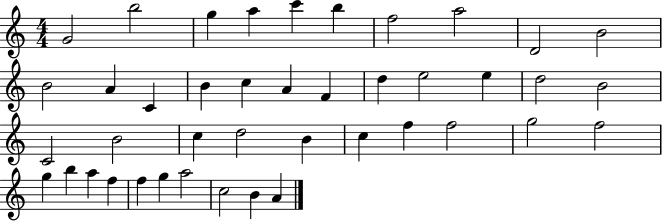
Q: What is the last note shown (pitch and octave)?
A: A4